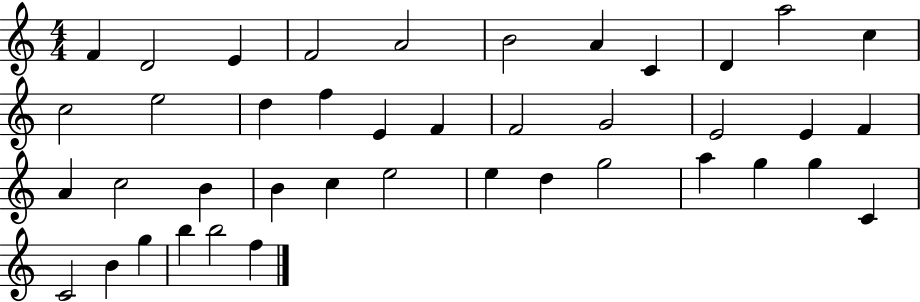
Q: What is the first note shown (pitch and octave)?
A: F4